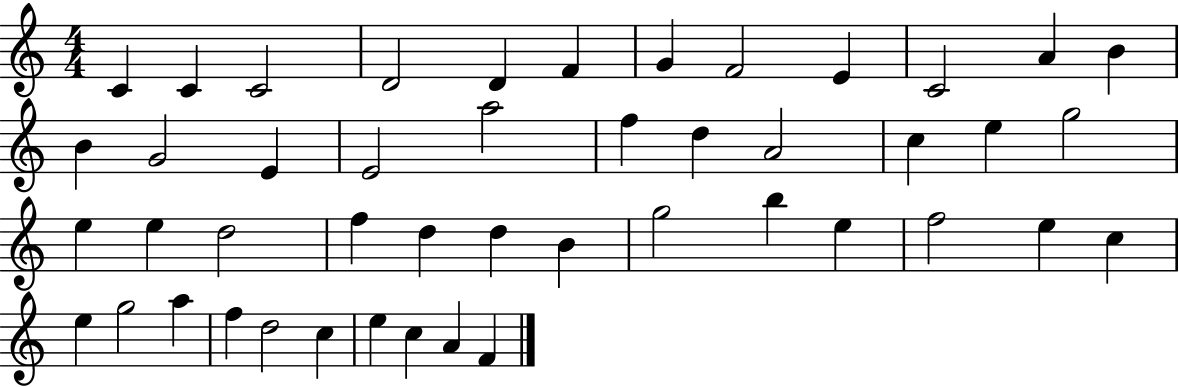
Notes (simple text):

C4/q C4/q C4/h D4/h D4/q F4/q G4/q F4/h E4/q C4/h A4/q B4/q B4/q G4/h E4/q E4/h A5/h F5/q D5/q A4/h C5/q E5/q G5/h E5/q E5/q D5/h F5/q D5/q D5/q B4/q G5/h B5/q E5/q F5/h E5/q C5/q E5/q G5/h A5/q F5/q D5/h C5/q E5/q C5/q A4/q F4/q